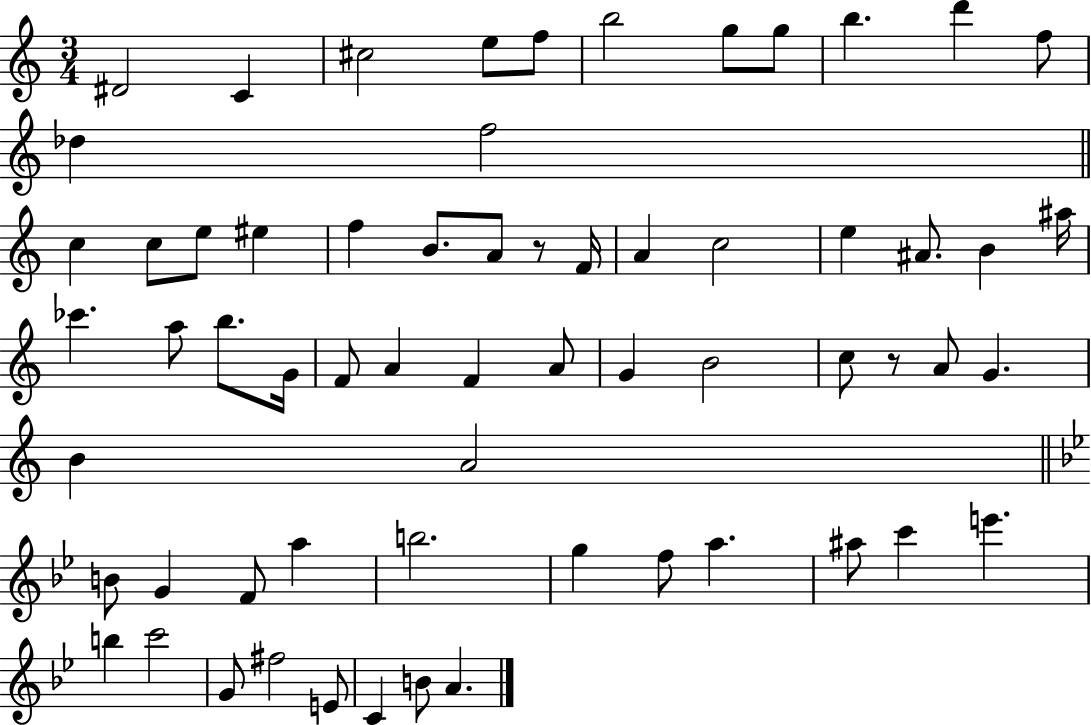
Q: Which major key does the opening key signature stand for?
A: C major